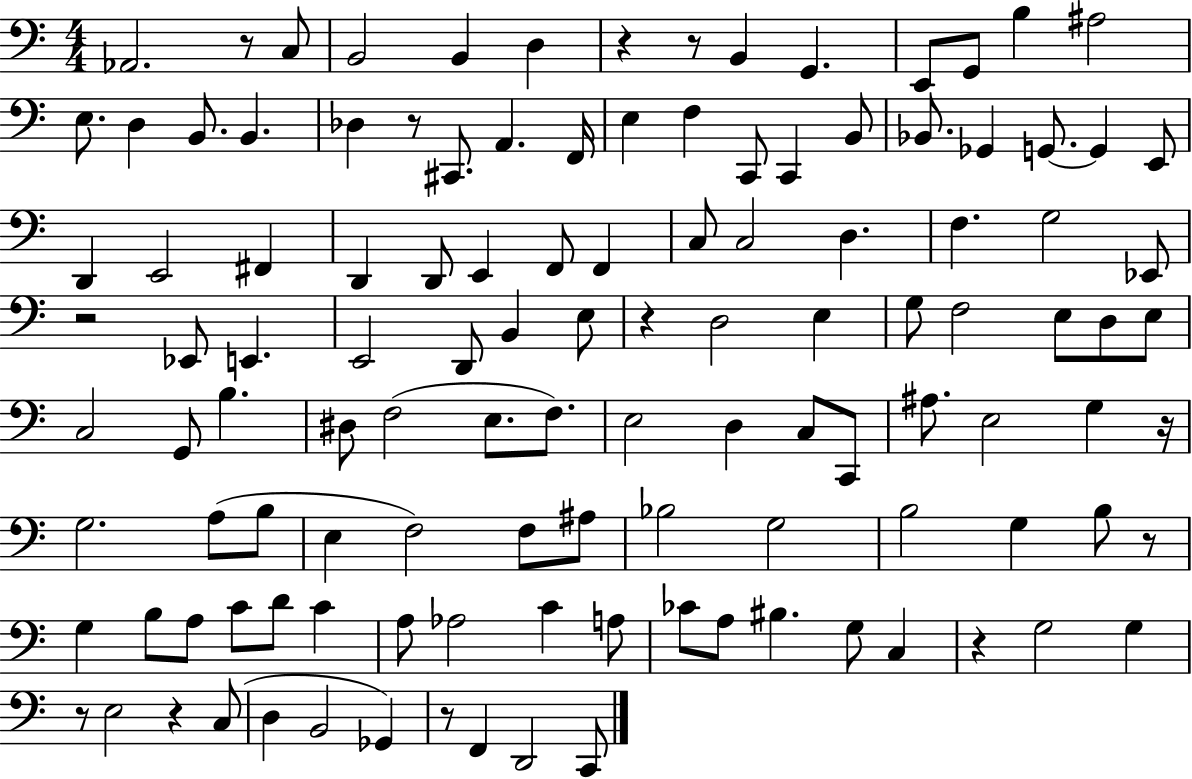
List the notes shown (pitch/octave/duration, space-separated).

Ab2/h. R/e C3/e B2/h B2/q D3/q R/q R/e B2/q G2/q. E2/e G2/e B3/q A#3/h E3/e. D3/q B2/e. B2/q. Db3/q R/e C#2/e. A2/q. F2/s E3/q F3/q C2/e C2/q B2/e Bb2/e. Gb2/q G2/e. G2/q E2/e D2/q E2/h F#2/q D2/q D2/e E2/q F2/e F2/q C3/e C3/h D3/q. F3/q. G3/h Eb2/e R/h Eb2/e E2/q. E2/h D2/e B2/q E3/e R/q D3/h E3/q G3/e F3/h E3/e D3/e E3/e C3/h G2/e B3/q. D#3/e F3/h E3/e. F3/e. E3/h D3/q C3/e C2/e A#3/e. E3/h G3/q R/s G3/h. A3/e B3/e E3/q F3/h F3/e A#3/e Bb3/h G3/h B3/h G3/q B3/e R/e G3/q B3/e A3/e C4/e D4/e C4/q A3/e Ab3/h C4/q A3/e Cb4/e A3/e B#3/q. G3/e C3/q R/q G3/h G3/q R/e E3/h R/q C3/e D3/q B2/h Gb2/q R/e F2/q D2/h C2/e